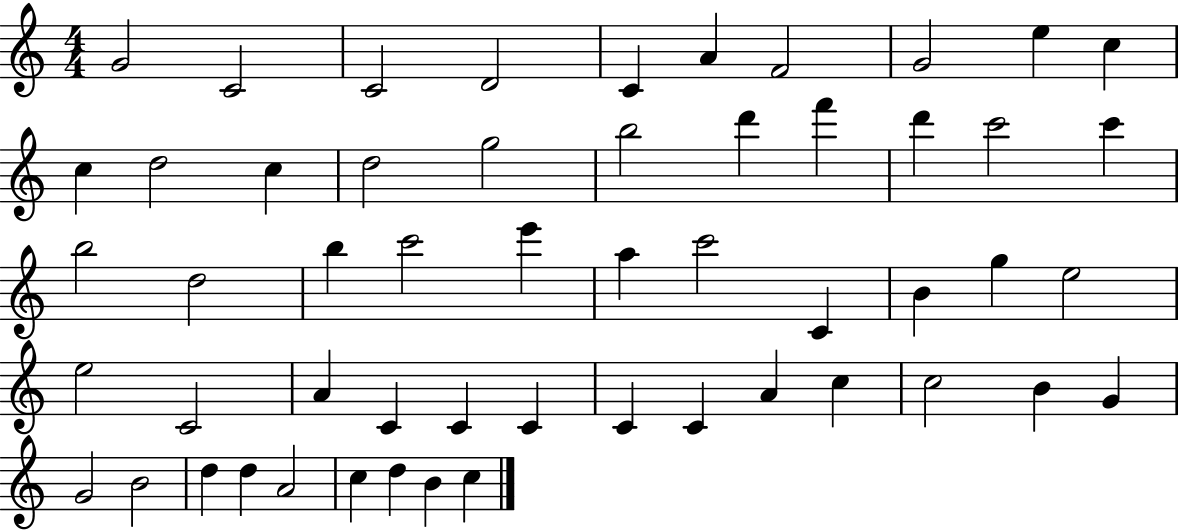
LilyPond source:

{
  \clef treble
  \numericTimeSignature
  \time 4/4
  \key c \major
  g'2 c'2 | c'2 d'2 | c'4 a'4 f'2 | g'2 e''4 c''4 | \break c''4 d''2 c''4 | d''2 g''2 | b''2 d'''4 f'''4 | d'''4 c'''2 c'''4 | \break b''2 d''2 | b''4 c'''2 e'''4 | a''4 c'''2 c'4 | b'4 g''4 e''2 | \break e''2 c'2 | a'4 c'4 c'4 c'4 | c'4 c'4 a'4 c''4 | c''2 b'4 g'4 | \break g'2 b'2 | d''4 d''4 a'2 | c''4 d''4 b'4 c''4 | \bar "|."
}